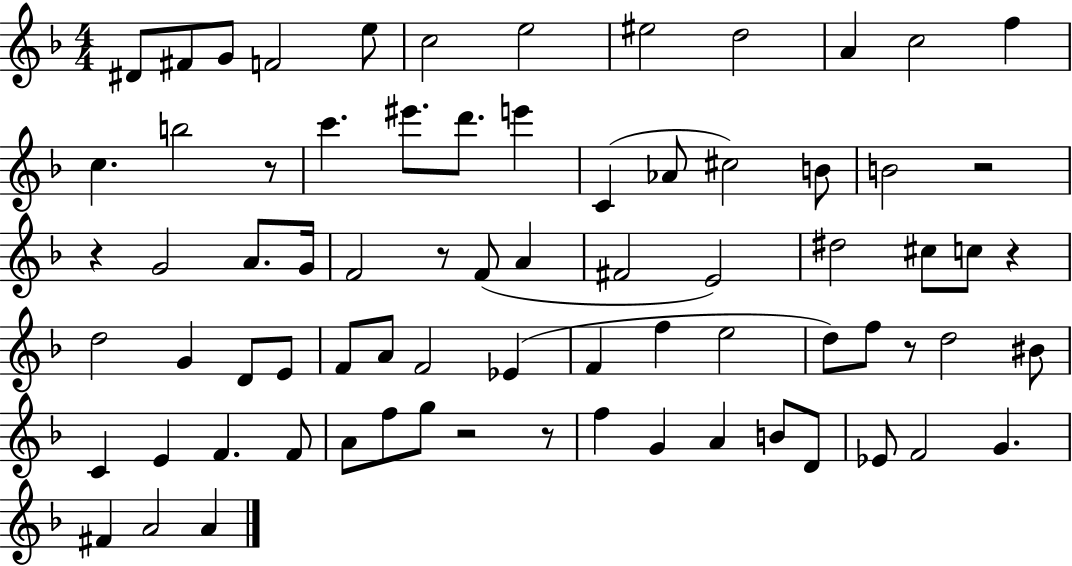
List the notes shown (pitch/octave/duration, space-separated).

D#4/e F#4/e G4/e F4/h E5/e C5/h E5/h E#5/h D5/h A4/q C5/h F5/q C5/q. B5/h R/e C6/q. E#6/e. D6/e. E6/q C4/q Ab4/e C#5/h B4/e B4/h R/h R/q G4/h A4/e. G4/s F4/h R/e F4/e A4/q F#4/h E4/h D#5/h C#5/e C5/e R/q D5/h G4/q D4/e E4/e F4/e A4/e F4/h Eb4/q F4/q F5/q E5/h D5/e F5/e R/e D5/h B#4/e C4/q E4/q F4/q. F4/e A4/e F5/e G5/e R/h R/e F5/q G4/q A4/q B4/e D4/e Eb4/e F4/h G4/q. F#4/q A4/h A4/q